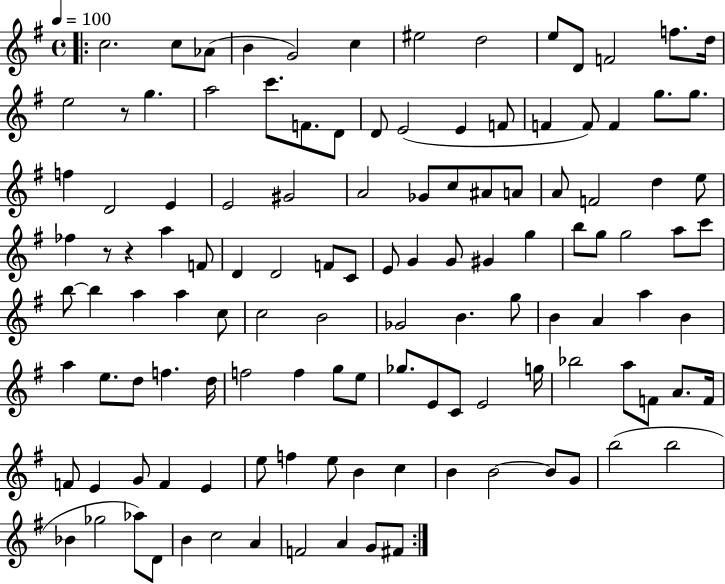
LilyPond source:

{
  \clef treble
  \time 4/4
  \defaultTimeSignature
  \key g \major
  \tempo 4 = 100
  \repeat volta 2 { \bar ".|:" c''2. c''8 aes'8( | b'4 g'2) c''4 | eis''2 d''2 | e''8 d'8 f'2 f''8. d''16 | \break e''2 r8 g''4. | a''2 c'''8. f'8. d'8 | d'8 e'2( e'4 f'8 | f'4 f'8) f'4 g''8. g''8. | \break f''4 d'2 e'4 | e'2 gis'2 | a'2 ges'8 c''8 ais'8 a'8 | a'8 f'2 d''4 e''8 | \break fes''4 r8 r4 a''4 f'8 | d'4 d'2 f'8 c'8 | e'8 g'4 g'8 gis'4 g''4 | b''8 g''8 g''2 a''8 c'''8 | \break b''8~ b''4 a''4 a''4 c''8 | c''2 b'2 | ges'2 b'4. g''8 | b'4 a'4 a''4 b'4 | \break a''4 e''8. d''8 f''4. d''16 | f''2 f''4 g''8 e''8 | ges''8. e'8 c'8 e'2 g''16 | bes''2 a''8 f'8 a'8. f'16 | \break f'8 e'4 g'8 f'4 e'4 | e''8 f''4 e''8 b'4 c''4 | b'4 b'2~ b'8 g'8 | b''2( b''2 | \break bes'4 ges''2 aes''8) d'8 | b'4 c''2 a'4 | f'2 a'4 g'8 fis'8 | }
}